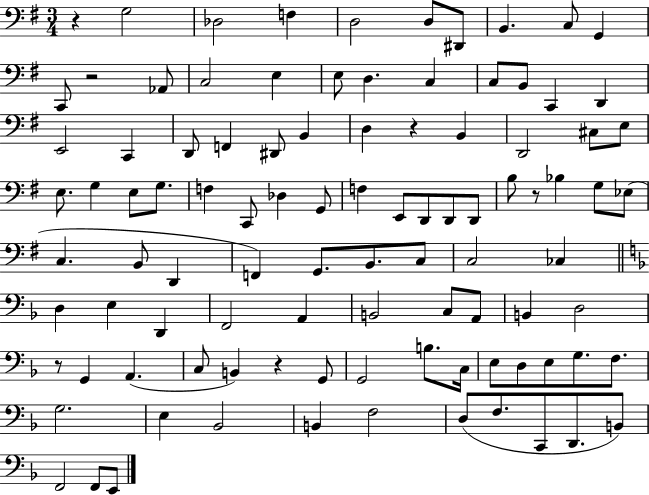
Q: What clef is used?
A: bass